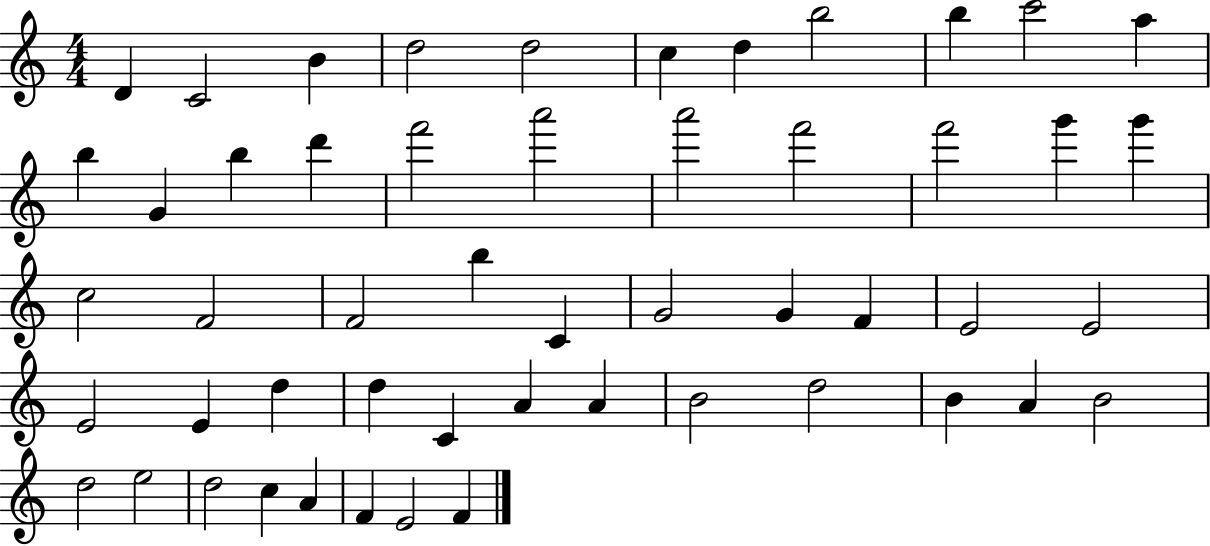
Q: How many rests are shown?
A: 0